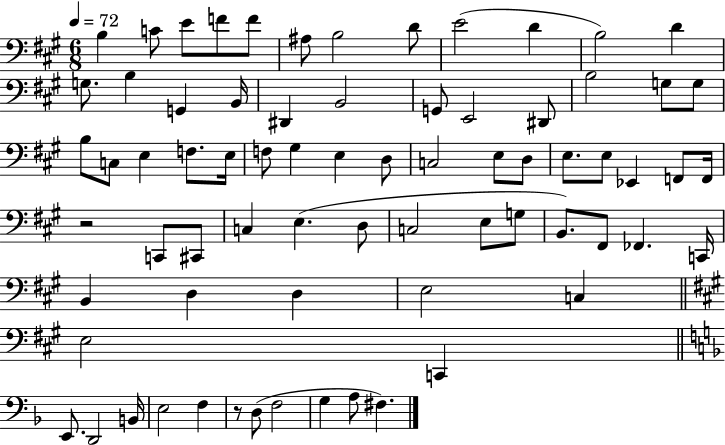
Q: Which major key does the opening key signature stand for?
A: A major